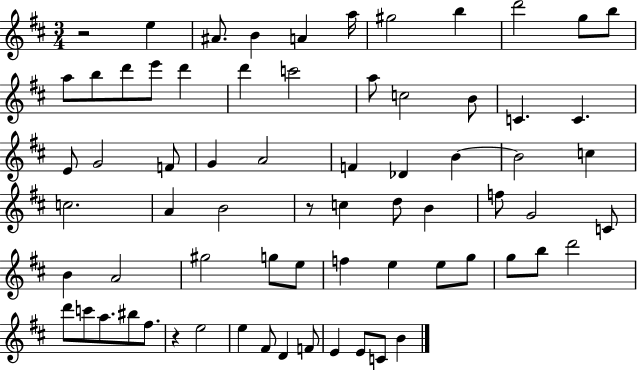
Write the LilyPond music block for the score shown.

{
  \clef treble
  \numericTimeSignature
  \time 3/4
  \key d \major
  r2 e''4 | ais'8. b'4 a'4 a''16 | gis''2 b''4 | d'''2 g''8 b''8 | \break a''8 b''8 d'''8 e'''8 d'''4 | d'''4 c'''2 | a''8 c''2 b'8 | c'4. c'4. | \break e'8 g'2 f'8 | g'4 a'2 | f'4 des'4 b'4~ | b'2 c''4 | \break c''2. | a'4 b'2 | r8 c''4 d''8 b'4 | f''8 g'2 c'8 | \break b'4 a'2 | gis''2 g''8 e''8 | f''4 e''4 e''8 g''8 | g''8 b''8 d'''2 | \break d'''8 c'''8 a''8. bis''8 fis''8. | r4 e''2 | e''4 fis'8 d'4 f'8 | e'4 e'8 c'8 b'4 | \break \bar "|."
}